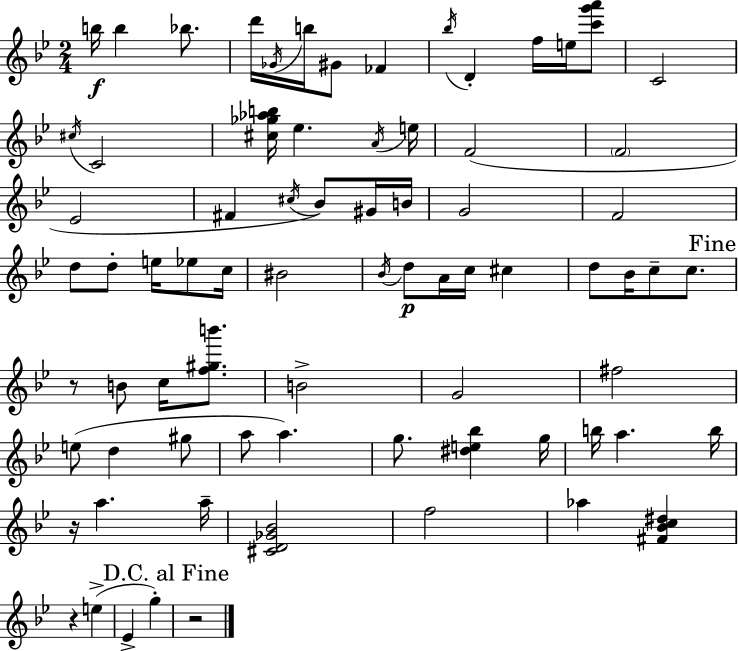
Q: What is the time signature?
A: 2/4